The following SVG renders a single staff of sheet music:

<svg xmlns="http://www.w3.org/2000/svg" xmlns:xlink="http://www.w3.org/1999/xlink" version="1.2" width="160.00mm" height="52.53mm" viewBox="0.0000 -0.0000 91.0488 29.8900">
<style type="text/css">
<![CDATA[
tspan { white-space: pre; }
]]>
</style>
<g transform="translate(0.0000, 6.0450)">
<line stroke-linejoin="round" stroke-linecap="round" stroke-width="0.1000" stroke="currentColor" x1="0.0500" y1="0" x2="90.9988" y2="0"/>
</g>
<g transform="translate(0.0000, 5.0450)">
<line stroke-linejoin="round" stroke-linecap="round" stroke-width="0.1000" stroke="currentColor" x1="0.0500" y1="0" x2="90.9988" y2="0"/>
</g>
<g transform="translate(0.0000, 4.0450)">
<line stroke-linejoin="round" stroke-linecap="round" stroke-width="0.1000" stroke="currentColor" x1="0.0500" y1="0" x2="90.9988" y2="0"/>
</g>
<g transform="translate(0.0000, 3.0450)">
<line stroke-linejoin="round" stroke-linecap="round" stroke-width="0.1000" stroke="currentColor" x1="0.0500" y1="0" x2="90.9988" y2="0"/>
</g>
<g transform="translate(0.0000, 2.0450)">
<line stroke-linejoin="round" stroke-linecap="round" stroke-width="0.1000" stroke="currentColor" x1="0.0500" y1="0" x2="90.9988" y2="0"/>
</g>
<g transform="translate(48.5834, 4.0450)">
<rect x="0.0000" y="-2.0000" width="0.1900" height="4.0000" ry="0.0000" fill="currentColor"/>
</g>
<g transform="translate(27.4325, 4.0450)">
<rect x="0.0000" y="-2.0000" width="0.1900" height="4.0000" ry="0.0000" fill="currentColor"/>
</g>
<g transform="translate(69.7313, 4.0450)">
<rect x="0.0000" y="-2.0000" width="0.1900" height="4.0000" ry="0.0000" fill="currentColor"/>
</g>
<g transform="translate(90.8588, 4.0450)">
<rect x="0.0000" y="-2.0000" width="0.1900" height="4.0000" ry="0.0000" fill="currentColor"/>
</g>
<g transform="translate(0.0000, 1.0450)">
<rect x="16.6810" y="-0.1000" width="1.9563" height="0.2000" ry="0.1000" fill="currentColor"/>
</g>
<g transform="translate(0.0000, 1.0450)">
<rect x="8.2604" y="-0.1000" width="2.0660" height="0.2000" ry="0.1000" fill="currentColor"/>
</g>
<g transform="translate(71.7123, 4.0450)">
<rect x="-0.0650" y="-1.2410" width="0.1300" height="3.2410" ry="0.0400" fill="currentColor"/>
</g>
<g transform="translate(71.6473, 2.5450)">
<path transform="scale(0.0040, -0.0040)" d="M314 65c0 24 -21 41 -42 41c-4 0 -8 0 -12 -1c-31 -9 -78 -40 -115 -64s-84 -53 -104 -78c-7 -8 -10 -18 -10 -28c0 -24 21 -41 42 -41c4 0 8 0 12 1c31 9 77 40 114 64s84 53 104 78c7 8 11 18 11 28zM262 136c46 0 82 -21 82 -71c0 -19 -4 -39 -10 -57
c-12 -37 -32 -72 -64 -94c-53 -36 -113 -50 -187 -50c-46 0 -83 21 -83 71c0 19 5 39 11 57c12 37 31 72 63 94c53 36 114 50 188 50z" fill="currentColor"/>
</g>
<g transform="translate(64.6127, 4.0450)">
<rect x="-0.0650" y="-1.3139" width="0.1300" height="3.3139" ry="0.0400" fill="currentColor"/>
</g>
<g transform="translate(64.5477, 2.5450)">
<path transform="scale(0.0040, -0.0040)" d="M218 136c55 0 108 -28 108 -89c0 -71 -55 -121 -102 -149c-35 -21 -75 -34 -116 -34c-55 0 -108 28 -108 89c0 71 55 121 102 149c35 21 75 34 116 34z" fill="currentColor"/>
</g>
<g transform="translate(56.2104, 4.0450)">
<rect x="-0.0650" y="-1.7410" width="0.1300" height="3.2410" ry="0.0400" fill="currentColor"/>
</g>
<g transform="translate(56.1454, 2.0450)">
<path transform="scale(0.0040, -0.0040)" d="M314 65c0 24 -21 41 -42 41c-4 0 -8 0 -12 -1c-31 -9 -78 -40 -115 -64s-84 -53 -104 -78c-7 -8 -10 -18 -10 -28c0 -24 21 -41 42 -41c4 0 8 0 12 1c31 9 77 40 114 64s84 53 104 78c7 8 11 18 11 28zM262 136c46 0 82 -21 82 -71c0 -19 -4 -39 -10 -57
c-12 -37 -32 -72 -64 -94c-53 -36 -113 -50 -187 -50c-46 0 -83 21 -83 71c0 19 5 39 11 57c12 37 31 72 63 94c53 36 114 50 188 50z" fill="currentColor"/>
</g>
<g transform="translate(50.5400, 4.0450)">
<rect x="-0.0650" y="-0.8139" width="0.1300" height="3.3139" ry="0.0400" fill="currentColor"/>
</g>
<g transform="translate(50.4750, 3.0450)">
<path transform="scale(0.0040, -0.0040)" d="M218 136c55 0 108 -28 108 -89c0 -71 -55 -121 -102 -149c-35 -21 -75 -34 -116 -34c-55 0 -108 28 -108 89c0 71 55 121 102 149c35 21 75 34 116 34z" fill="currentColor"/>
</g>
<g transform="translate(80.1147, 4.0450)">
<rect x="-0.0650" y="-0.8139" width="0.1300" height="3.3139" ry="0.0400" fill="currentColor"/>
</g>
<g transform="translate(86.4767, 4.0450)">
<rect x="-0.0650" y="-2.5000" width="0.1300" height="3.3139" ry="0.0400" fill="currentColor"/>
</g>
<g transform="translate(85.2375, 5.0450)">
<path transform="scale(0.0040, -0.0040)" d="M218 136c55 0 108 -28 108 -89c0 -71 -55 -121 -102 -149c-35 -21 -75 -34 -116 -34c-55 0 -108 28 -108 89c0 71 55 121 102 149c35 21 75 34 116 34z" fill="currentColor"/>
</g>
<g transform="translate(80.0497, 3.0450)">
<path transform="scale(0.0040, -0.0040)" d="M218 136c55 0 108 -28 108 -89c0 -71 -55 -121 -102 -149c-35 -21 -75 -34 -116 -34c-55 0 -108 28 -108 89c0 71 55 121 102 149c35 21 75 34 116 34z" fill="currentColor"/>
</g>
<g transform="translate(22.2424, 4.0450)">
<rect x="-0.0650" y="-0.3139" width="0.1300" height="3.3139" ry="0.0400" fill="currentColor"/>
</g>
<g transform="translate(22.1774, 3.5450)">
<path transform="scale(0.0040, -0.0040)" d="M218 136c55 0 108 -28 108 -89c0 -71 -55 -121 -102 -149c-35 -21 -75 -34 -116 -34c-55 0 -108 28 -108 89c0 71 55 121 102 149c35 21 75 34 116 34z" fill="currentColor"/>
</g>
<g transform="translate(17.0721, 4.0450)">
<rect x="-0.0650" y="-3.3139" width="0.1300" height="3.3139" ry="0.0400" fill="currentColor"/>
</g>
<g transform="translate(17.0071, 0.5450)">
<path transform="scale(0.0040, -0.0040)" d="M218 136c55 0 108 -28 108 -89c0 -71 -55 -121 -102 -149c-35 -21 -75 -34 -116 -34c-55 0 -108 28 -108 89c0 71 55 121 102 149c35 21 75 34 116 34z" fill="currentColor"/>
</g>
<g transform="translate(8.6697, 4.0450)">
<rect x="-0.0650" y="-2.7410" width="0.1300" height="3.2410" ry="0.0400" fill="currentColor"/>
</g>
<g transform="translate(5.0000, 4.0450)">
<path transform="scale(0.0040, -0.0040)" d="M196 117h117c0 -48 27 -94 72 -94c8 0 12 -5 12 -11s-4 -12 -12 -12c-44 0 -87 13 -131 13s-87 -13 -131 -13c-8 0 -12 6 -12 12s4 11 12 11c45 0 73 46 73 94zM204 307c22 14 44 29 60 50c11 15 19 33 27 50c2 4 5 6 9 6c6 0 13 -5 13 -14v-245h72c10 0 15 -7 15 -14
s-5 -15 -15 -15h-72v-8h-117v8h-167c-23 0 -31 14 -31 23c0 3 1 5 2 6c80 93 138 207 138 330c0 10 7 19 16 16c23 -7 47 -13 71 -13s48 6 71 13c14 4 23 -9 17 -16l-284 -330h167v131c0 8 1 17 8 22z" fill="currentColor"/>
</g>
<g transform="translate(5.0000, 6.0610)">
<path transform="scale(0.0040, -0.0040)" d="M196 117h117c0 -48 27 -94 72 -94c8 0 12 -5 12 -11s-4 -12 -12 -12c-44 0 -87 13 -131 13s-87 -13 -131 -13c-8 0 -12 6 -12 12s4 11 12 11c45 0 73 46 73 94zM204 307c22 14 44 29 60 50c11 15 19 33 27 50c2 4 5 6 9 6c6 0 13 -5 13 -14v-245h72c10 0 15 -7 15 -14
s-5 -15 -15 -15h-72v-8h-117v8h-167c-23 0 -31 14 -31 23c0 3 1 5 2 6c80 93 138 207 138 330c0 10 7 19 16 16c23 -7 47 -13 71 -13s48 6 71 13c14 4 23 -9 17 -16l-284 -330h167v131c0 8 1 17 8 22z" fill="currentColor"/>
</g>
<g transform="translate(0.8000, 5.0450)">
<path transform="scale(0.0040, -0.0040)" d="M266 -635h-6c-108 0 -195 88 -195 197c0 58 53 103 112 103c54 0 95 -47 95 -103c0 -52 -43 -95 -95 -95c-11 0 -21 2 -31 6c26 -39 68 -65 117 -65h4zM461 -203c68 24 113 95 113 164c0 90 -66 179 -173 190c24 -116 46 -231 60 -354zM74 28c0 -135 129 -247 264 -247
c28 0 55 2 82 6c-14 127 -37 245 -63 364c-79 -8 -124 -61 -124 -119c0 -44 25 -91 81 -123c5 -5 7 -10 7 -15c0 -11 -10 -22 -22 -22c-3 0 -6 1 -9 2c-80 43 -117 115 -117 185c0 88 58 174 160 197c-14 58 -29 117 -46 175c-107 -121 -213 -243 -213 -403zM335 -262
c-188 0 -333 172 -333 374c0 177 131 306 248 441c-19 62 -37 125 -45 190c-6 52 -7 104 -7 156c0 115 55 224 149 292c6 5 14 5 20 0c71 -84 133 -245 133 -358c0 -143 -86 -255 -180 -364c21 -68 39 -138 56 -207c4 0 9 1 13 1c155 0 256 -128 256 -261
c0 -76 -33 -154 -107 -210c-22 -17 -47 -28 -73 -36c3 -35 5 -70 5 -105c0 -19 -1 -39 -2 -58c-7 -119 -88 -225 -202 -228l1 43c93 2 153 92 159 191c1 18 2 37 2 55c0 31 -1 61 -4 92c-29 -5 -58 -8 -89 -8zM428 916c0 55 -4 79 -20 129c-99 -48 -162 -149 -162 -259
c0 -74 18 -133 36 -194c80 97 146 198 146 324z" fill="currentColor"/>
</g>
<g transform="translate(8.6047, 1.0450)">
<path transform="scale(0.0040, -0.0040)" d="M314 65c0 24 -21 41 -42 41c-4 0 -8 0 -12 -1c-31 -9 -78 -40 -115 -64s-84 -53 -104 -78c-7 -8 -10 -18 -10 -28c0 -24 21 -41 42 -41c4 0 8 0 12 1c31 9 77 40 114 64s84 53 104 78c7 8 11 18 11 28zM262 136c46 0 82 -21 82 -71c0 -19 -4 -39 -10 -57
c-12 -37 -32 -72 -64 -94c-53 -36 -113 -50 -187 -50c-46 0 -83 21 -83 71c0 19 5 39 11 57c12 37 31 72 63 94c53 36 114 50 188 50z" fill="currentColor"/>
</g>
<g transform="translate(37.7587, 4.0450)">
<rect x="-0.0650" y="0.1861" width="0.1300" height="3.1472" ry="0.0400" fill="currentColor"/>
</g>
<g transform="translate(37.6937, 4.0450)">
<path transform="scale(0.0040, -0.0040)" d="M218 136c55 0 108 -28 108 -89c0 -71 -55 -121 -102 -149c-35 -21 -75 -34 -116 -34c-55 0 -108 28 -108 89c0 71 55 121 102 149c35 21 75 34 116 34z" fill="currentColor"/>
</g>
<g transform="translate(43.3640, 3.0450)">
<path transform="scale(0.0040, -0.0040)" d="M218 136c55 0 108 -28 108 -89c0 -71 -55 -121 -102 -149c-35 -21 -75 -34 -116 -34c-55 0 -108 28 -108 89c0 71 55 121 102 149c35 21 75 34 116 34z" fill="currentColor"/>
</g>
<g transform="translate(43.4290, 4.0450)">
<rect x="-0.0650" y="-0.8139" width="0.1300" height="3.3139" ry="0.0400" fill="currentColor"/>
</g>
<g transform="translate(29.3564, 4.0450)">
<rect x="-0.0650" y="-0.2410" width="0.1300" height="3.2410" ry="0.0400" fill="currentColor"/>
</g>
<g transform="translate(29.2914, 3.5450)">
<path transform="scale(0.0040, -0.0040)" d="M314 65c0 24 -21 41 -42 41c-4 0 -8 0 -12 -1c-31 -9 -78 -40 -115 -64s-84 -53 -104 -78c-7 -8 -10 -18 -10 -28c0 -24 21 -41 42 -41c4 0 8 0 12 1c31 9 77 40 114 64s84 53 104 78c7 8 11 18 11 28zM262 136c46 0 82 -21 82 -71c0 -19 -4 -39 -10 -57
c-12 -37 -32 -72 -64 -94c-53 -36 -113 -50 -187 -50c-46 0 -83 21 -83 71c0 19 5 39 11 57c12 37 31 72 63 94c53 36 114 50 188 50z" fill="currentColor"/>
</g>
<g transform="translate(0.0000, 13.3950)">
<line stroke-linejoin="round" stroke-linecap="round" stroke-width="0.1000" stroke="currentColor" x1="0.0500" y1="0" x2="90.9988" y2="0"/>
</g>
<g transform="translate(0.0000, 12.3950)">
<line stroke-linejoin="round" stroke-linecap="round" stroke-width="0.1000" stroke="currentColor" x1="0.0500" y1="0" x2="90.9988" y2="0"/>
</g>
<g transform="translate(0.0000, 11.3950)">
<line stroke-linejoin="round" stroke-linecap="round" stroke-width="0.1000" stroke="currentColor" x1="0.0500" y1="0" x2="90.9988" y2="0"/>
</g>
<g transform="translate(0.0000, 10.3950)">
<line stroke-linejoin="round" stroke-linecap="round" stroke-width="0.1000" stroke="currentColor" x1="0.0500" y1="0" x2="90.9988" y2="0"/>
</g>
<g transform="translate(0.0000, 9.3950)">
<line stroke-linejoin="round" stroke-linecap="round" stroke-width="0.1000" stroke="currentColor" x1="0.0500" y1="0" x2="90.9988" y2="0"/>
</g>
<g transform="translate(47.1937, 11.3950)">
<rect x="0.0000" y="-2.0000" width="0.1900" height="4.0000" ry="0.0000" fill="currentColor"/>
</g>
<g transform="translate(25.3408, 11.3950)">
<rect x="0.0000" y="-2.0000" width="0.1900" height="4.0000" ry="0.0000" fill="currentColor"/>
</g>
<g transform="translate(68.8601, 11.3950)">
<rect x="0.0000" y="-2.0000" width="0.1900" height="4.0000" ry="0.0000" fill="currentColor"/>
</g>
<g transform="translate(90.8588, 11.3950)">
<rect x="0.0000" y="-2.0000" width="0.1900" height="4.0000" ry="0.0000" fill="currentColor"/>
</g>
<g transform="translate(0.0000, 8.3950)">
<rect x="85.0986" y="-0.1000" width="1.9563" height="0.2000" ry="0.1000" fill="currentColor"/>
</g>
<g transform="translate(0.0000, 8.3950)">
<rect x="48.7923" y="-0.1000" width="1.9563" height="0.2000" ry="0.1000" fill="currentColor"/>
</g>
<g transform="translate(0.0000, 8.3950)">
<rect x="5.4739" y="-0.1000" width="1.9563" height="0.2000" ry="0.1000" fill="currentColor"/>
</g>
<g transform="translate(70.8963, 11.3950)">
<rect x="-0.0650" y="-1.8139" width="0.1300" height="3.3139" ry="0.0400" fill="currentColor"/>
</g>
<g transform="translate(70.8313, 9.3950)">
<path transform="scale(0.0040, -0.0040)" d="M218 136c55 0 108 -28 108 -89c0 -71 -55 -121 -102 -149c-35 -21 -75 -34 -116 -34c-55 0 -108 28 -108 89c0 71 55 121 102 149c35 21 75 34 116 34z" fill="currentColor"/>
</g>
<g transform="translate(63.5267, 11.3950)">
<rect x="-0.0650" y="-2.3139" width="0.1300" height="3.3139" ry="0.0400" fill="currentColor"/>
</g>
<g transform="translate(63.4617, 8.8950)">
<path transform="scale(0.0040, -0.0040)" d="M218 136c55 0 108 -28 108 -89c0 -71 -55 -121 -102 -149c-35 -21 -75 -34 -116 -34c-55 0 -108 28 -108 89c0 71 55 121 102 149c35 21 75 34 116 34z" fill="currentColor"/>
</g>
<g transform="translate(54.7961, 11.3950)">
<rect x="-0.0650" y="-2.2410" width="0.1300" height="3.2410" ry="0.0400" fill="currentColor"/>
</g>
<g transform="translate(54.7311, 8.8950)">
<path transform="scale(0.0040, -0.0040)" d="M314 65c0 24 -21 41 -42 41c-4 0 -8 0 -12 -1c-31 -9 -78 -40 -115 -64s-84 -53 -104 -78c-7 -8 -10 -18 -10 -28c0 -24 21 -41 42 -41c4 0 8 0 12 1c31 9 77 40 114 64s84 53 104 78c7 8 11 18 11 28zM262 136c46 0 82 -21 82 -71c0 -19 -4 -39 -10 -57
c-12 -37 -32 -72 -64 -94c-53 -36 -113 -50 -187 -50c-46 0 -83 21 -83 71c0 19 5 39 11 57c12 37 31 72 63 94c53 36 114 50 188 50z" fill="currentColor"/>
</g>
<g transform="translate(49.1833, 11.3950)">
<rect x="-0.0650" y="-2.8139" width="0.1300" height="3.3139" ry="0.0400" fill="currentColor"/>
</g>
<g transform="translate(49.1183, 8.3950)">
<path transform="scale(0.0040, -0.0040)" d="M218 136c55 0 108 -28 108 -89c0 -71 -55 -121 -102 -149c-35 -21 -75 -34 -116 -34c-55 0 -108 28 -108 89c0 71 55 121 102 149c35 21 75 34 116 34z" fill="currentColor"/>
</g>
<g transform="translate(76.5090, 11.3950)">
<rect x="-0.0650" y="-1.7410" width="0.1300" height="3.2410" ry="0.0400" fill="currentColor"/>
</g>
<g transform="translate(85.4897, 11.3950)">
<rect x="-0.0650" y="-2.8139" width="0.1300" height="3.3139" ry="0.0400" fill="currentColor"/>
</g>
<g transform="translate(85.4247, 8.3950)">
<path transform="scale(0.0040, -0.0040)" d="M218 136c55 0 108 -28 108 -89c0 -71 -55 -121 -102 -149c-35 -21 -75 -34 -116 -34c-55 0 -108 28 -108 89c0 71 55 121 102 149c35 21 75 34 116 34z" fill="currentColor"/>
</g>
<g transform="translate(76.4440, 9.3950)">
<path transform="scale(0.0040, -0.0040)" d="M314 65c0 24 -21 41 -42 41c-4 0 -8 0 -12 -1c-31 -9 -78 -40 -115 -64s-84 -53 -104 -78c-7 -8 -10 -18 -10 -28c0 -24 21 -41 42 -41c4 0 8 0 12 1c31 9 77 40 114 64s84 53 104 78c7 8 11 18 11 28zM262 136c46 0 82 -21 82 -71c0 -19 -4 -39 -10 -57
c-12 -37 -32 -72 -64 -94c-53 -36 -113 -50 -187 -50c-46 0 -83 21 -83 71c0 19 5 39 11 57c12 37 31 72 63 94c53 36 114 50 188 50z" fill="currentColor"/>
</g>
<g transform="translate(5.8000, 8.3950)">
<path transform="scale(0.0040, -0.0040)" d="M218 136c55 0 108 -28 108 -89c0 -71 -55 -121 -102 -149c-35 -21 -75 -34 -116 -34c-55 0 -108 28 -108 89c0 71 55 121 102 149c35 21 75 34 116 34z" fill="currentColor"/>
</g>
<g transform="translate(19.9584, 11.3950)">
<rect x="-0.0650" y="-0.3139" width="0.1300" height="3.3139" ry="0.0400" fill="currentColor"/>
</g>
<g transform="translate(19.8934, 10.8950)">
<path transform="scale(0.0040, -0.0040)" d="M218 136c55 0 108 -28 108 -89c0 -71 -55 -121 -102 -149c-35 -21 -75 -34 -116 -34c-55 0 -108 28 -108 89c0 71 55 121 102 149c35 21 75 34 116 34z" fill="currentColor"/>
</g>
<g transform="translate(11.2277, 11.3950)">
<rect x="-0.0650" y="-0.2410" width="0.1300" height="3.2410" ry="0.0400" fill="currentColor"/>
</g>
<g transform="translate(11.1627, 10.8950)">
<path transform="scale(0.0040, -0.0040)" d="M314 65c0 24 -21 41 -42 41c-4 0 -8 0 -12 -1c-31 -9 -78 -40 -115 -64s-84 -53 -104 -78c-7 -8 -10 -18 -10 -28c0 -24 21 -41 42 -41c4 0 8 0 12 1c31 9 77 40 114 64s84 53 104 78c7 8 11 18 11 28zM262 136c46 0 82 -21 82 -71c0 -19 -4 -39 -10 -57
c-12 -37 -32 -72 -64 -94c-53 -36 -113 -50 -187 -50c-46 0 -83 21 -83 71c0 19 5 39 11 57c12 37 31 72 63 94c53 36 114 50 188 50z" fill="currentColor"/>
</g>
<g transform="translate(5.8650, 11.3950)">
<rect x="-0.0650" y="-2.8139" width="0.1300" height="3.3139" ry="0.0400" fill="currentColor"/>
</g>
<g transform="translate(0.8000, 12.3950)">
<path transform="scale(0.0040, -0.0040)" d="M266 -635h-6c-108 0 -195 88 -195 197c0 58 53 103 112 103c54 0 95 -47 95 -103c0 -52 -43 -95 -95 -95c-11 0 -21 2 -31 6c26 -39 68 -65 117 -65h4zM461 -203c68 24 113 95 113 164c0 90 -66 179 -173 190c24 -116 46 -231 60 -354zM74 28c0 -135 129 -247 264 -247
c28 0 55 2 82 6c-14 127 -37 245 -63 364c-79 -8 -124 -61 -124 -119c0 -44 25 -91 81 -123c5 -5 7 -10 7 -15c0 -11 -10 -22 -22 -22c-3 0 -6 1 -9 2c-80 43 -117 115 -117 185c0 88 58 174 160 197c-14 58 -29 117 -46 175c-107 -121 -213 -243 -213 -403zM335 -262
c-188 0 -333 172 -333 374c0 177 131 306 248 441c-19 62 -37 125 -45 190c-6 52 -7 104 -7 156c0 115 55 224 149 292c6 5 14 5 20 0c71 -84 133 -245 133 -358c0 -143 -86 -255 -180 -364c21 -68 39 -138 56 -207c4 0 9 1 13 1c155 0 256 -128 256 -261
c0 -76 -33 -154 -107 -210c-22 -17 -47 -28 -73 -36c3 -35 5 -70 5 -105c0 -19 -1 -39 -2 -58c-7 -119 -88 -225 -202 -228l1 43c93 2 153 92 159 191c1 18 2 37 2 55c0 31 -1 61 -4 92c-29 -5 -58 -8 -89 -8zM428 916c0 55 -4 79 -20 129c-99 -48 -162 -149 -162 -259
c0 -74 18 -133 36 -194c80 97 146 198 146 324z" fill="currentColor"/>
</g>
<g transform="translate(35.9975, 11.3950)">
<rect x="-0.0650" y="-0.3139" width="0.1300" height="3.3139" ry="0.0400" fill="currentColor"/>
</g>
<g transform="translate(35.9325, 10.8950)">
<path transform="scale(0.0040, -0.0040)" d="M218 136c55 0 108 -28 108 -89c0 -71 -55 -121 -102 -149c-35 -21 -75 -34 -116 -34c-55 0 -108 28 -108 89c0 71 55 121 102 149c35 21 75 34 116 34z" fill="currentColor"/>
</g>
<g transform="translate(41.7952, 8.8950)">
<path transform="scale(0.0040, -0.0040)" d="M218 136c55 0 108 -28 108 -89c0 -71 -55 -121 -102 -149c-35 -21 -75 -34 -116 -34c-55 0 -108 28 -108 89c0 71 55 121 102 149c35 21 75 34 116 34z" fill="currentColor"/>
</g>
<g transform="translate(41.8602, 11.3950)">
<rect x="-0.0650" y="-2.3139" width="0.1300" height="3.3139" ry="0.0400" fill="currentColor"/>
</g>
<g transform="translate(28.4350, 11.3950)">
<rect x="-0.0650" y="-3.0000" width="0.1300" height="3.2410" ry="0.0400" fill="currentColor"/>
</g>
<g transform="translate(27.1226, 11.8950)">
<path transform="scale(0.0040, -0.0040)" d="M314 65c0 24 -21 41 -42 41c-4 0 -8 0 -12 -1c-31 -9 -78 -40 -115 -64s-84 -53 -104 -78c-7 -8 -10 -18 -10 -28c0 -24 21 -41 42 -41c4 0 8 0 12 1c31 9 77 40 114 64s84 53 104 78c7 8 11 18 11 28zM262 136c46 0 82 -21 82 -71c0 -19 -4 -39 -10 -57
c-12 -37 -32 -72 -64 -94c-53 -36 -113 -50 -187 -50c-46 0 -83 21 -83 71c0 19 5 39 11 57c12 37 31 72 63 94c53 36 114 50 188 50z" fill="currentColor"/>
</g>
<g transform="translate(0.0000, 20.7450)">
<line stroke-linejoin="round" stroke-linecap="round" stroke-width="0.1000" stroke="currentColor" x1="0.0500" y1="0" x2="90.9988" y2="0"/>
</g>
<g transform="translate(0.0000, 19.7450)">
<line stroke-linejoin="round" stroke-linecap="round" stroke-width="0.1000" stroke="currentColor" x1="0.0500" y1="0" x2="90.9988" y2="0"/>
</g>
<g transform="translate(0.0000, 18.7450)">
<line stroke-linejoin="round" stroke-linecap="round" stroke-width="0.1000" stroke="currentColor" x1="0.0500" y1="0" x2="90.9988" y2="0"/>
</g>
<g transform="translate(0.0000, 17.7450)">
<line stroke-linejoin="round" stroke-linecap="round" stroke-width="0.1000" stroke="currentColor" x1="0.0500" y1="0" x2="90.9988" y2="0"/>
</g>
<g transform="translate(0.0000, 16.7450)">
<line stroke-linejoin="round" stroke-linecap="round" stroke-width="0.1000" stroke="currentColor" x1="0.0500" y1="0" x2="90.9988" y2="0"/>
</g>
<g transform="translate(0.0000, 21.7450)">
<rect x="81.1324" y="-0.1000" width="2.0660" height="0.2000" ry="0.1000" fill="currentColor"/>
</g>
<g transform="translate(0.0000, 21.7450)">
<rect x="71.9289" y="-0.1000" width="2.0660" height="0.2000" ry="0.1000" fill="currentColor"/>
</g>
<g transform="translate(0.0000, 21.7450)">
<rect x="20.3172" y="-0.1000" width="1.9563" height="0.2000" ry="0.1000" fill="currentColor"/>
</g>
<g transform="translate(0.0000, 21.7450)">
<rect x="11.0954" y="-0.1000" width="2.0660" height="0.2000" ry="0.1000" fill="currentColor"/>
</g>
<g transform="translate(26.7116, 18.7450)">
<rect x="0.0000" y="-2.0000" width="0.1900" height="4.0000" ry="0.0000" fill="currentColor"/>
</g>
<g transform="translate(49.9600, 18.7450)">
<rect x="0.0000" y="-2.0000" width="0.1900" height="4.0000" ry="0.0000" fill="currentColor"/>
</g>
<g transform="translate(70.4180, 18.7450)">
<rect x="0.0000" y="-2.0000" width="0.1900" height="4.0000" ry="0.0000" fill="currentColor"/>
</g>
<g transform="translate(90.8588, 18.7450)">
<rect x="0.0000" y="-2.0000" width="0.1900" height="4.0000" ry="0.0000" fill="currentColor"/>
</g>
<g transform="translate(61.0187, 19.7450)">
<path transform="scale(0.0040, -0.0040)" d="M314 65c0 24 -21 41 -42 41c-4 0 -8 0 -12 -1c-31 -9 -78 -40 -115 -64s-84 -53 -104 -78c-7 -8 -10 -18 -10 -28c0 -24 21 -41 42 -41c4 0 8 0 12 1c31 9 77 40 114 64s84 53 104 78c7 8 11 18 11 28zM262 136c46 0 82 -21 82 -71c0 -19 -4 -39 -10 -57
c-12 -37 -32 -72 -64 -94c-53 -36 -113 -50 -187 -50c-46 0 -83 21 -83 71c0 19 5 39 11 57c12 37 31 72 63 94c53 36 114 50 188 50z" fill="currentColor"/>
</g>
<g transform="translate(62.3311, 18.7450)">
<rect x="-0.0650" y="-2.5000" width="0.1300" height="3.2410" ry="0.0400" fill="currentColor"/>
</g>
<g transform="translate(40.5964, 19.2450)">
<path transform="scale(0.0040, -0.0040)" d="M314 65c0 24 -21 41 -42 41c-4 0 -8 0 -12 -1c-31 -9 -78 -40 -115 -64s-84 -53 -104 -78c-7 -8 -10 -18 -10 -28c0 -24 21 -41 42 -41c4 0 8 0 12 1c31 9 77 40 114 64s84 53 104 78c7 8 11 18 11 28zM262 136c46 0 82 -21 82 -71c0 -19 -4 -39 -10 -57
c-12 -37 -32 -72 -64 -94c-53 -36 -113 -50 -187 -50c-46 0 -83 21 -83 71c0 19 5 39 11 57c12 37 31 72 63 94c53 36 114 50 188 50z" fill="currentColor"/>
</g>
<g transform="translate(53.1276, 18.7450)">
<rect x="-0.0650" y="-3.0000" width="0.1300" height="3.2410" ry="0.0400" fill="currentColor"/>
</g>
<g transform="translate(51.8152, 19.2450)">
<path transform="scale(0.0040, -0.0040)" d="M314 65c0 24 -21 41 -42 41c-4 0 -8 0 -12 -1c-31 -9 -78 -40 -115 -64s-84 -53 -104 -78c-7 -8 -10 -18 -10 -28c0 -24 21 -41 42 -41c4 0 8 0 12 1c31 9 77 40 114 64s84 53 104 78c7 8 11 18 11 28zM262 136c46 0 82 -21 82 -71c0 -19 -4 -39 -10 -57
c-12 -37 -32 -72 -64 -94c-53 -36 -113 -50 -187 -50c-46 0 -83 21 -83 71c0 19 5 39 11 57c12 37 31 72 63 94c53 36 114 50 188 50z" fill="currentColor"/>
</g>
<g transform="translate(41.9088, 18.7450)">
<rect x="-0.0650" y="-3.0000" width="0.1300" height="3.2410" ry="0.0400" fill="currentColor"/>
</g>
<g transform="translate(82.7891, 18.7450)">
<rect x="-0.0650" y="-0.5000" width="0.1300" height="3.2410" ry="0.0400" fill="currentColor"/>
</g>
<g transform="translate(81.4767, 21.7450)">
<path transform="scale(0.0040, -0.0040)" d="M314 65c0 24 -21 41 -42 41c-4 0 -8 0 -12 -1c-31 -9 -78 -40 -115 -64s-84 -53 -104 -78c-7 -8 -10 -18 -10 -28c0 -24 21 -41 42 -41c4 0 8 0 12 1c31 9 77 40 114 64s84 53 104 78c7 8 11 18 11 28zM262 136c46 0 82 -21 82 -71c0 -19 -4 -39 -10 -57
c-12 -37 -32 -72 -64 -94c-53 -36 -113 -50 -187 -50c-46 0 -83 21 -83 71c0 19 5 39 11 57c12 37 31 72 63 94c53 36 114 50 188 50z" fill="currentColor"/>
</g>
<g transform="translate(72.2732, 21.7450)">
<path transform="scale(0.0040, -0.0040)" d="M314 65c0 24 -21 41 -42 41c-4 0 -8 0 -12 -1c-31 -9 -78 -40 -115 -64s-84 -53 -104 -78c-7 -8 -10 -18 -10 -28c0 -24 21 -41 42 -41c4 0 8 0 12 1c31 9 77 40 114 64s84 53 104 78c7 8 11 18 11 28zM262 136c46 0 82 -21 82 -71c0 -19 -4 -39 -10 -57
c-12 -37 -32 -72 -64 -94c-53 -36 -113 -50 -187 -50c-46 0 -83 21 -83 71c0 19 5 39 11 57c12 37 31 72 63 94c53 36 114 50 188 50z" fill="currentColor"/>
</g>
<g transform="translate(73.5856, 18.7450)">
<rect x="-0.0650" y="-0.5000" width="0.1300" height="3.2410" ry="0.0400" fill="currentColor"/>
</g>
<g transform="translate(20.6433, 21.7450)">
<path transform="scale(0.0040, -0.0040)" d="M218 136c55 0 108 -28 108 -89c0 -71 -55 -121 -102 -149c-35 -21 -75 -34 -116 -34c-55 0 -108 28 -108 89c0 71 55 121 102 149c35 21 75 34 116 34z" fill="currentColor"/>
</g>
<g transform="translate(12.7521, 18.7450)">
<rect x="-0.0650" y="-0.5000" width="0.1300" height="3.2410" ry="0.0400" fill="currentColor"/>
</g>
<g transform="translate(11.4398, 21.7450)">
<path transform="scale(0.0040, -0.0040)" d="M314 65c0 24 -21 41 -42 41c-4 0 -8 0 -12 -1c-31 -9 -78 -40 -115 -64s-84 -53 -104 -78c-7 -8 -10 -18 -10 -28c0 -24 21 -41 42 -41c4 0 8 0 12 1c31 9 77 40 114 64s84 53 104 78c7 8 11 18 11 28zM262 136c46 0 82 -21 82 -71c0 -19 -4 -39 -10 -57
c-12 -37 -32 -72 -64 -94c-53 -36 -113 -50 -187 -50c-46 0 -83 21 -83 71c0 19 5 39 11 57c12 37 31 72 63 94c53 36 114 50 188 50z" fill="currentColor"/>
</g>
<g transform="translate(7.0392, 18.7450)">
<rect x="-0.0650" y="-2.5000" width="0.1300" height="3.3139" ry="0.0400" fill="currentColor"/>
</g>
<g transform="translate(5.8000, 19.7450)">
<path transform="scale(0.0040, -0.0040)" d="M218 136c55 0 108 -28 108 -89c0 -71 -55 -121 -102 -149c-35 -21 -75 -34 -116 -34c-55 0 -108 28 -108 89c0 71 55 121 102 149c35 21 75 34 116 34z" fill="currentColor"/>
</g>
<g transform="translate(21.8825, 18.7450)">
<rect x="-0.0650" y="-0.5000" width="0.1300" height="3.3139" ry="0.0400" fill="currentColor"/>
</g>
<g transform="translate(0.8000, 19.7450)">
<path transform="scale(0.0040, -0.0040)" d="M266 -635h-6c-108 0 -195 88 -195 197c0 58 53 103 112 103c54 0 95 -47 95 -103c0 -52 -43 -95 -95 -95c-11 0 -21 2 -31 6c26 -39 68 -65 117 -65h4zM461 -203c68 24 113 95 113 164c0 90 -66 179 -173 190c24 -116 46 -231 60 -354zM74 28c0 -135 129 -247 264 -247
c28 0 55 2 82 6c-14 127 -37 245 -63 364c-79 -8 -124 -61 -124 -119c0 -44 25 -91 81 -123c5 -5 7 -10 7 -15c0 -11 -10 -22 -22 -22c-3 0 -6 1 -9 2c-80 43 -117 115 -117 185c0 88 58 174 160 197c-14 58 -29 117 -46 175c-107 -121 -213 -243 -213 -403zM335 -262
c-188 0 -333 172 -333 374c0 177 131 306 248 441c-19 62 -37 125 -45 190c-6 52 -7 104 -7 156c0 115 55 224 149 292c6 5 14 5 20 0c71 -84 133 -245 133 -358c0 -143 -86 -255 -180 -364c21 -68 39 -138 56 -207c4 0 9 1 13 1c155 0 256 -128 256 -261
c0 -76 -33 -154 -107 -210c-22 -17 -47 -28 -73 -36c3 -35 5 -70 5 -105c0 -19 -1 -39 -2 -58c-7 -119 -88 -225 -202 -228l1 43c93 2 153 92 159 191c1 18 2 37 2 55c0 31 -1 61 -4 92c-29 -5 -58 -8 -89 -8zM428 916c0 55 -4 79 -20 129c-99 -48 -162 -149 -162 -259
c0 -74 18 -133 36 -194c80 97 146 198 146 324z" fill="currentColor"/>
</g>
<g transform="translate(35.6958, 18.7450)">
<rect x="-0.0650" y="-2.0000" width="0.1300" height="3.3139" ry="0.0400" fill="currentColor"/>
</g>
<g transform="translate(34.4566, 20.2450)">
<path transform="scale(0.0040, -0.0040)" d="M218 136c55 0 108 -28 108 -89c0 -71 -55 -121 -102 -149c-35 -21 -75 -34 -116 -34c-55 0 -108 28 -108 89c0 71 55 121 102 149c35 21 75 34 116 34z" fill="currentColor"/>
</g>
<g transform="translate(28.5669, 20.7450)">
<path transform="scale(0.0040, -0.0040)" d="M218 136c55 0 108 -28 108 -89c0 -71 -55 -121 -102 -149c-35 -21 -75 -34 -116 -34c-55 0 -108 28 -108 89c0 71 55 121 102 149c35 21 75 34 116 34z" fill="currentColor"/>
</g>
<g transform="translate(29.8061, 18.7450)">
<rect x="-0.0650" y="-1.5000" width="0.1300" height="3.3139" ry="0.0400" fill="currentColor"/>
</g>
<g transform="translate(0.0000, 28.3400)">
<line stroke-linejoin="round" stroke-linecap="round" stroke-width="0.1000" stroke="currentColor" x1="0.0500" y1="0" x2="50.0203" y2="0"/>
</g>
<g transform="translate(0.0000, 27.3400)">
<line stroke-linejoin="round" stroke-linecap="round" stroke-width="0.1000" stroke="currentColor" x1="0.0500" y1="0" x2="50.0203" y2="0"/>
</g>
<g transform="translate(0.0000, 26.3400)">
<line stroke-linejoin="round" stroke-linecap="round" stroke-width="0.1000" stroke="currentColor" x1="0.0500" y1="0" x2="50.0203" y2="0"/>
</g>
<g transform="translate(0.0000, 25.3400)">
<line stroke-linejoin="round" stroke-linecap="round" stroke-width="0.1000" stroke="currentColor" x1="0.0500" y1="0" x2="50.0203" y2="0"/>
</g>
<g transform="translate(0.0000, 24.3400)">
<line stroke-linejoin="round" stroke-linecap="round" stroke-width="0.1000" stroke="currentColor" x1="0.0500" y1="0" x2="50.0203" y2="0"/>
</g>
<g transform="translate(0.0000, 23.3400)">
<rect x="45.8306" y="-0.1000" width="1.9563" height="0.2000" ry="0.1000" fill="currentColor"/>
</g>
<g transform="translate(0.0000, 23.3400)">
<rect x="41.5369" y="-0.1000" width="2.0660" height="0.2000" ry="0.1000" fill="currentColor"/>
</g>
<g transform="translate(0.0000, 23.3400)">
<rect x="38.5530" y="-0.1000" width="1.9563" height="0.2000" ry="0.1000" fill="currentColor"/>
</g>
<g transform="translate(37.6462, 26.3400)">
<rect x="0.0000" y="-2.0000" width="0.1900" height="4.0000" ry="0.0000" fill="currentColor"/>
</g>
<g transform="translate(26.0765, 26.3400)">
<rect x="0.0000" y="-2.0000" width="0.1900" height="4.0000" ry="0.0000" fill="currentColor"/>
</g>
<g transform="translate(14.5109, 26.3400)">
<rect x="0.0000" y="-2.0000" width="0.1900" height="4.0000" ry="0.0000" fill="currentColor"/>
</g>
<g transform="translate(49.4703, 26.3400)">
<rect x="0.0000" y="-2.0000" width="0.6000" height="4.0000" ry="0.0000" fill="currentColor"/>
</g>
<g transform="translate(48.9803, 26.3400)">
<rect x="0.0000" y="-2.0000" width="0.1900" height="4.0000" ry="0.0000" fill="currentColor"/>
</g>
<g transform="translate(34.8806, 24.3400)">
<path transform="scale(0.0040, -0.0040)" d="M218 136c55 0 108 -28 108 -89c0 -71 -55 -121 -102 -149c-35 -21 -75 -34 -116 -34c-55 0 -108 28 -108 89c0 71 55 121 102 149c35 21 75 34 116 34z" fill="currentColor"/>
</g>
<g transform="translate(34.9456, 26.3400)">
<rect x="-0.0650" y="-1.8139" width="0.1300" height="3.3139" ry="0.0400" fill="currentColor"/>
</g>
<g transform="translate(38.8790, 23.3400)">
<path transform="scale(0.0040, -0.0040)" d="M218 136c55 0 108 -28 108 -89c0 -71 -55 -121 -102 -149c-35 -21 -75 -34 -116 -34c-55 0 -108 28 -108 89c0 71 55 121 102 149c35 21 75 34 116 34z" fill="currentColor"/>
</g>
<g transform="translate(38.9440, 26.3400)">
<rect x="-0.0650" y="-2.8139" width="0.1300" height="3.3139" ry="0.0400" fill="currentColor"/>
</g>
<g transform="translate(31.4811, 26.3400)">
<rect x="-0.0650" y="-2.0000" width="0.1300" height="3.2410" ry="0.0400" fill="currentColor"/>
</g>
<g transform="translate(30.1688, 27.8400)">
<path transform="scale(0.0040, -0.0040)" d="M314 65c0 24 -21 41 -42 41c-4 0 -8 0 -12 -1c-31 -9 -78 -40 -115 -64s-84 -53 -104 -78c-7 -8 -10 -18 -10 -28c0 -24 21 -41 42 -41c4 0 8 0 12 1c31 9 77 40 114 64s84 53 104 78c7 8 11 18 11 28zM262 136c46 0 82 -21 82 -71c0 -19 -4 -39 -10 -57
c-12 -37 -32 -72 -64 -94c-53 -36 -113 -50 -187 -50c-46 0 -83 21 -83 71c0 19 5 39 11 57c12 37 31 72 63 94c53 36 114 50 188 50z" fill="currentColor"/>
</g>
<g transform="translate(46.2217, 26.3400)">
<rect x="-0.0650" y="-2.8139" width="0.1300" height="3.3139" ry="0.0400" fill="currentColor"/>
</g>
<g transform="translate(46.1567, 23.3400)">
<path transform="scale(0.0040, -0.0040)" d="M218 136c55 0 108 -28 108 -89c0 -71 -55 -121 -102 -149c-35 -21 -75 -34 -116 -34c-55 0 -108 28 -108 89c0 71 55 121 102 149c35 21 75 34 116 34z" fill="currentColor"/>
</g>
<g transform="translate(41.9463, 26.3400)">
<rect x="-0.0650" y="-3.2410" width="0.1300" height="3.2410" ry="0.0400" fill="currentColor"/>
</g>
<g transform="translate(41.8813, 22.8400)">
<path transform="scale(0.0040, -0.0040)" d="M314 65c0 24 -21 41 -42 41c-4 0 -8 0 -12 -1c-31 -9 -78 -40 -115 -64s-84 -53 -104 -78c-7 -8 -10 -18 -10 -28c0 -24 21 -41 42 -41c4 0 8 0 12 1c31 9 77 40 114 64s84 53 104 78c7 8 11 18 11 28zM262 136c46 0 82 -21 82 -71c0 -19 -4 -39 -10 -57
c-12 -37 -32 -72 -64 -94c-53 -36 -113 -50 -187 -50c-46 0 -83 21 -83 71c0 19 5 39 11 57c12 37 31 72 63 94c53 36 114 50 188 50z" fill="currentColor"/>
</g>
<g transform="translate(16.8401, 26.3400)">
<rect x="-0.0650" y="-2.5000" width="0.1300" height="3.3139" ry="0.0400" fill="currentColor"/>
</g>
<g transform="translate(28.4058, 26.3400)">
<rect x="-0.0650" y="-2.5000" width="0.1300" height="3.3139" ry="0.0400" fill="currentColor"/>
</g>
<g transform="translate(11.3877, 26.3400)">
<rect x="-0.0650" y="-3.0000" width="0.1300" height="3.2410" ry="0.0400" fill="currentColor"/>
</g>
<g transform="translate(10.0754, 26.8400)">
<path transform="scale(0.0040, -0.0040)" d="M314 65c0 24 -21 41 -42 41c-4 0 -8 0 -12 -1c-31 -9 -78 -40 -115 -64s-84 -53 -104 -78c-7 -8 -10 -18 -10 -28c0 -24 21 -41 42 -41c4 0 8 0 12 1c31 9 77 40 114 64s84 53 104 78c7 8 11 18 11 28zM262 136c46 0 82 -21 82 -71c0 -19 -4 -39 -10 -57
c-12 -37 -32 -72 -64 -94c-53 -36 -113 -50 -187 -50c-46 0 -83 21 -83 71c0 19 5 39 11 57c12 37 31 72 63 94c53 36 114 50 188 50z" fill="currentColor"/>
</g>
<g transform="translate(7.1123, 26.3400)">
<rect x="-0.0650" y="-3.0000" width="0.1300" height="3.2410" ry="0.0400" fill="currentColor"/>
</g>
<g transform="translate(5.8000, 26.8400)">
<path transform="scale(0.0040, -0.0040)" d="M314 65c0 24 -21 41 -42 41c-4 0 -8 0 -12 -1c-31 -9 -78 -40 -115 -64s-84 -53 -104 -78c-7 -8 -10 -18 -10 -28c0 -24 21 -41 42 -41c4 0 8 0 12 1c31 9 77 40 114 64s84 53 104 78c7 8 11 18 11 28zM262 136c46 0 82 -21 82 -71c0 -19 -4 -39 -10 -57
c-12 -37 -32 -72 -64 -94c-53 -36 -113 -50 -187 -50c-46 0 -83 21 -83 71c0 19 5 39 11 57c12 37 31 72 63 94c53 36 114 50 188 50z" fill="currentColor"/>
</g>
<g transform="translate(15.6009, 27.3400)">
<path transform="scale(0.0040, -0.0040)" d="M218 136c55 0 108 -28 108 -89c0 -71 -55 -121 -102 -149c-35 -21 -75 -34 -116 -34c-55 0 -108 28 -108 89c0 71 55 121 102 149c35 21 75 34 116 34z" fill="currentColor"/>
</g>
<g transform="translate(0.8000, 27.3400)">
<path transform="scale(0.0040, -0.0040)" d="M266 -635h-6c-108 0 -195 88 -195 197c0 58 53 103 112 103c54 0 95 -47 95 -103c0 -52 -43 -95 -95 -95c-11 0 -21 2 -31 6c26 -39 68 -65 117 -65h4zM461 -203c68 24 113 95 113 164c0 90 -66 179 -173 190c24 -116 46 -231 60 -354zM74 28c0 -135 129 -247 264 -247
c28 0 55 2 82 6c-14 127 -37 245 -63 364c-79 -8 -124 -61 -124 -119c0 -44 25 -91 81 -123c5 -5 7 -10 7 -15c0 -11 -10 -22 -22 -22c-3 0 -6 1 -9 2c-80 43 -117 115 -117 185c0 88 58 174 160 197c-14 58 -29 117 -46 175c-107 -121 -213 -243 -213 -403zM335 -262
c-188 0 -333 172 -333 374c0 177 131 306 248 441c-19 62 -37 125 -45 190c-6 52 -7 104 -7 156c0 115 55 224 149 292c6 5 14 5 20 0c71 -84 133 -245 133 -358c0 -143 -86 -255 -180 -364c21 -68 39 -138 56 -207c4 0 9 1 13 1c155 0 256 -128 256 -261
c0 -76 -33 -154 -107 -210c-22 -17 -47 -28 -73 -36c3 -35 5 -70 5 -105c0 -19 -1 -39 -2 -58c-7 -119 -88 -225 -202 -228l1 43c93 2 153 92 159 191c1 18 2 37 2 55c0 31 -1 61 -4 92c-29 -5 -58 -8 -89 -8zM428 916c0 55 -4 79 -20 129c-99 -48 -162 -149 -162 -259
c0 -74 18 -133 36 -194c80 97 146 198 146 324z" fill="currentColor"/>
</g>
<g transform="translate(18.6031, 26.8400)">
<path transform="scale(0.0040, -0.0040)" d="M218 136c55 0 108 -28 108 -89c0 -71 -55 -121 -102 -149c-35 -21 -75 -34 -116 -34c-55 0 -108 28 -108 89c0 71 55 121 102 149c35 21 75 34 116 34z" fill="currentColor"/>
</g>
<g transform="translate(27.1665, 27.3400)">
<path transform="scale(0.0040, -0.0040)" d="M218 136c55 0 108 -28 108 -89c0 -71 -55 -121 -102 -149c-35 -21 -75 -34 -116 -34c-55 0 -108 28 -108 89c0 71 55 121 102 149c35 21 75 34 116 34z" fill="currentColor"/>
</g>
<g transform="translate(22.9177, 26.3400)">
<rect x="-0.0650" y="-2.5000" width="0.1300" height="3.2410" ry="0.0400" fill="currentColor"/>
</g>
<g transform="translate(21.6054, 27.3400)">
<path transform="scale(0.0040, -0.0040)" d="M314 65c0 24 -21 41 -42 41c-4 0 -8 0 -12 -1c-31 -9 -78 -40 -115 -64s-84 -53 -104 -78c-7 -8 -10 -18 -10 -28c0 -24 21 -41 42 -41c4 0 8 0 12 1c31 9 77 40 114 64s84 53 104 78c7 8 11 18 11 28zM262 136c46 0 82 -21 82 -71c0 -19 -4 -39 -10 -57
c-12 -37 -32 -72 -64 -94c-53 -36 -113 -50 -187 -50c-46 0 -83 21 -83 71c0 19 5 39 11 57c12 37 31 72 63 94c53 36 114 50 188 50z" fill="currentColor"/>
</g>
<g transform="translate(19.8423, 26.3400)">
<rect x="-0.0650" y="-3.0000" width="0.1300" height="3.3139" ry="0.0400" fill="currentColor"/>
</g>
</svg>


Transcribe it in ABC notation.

X:1
T:
M:4/4
L:1/8
K:C
a4 b2 c2 | c4 B2 d2 | d2 f4 e2 | e4 d2 G2 |
a2 c4 c2 | A4 c2 g2 | a2 g4 g2 | f2 f4 a2 |
G2 C4 C2 | E2 F2 A4 | A4 G4 | C4 C4 |
A4 A4 | G2 A2 G4 | G2 F4 f2 | a2 b4 a2 |]